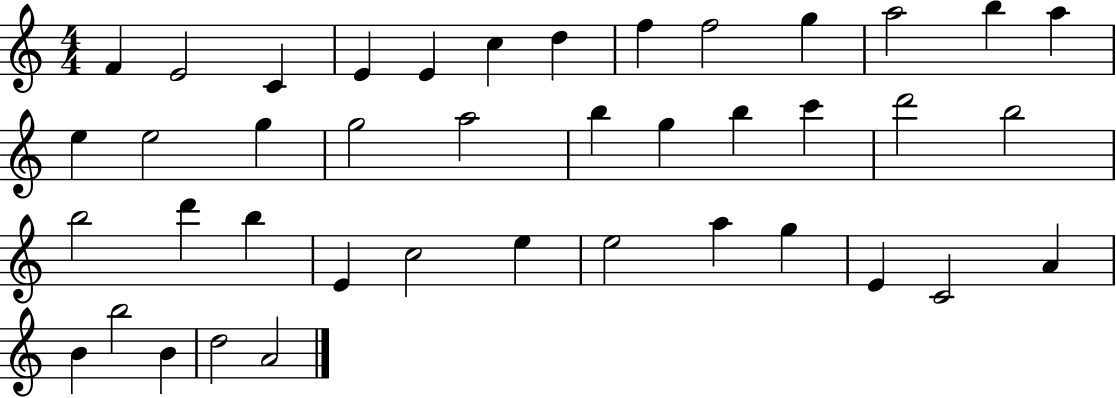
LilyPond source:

{
  \clef treble
  \numericTimeSignature
  \time 4/4
  \key c \major
  f'4 e'2 c'4 | e'4 e'4 c''4 d''4 | f''4 f''2 g''4 | a''2 b''4 a''4 | \break e''4 e''2 g''4 | g''2 a''2 | b''4 g''4 b''4 c'''4 | d'''2 b''2 | \break b''2 d'''4 b''4 | e'4 c''2 e''4 | e''2 a''4 g''4 | e'4 c'2 a'4 | \break b'4 b''2 b'4 | d''2 a'2 | \bar "|."
}